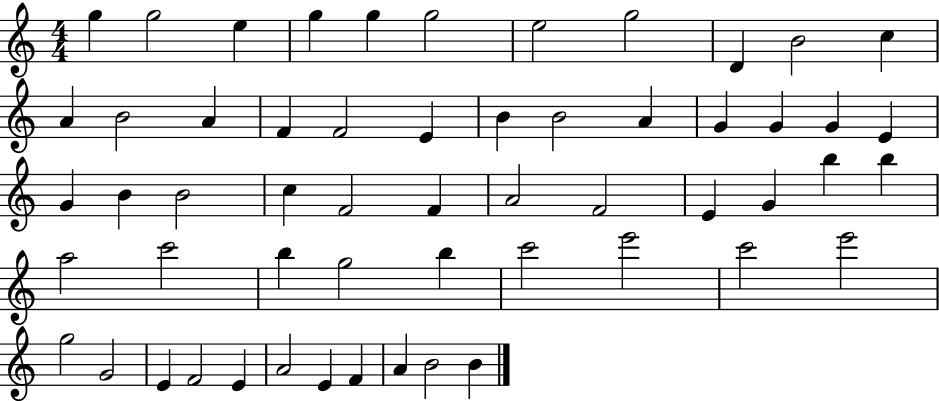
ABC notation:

X:1
T:
M:4/4
L:1/8
K:C
g2 g4 e2 | g2 g2 g4 | e4 g4 | D2 B4 c2 |
A2 B4 A2 | F2 F4 E2 | B2 B4 A2 | G2 G2 G2 E2 |
G2 B2 B4 | c2 F4 F2 | A4 F4 | E2 G2 b2 b2 |
a4 c'4 | b2 g4 b2 | c'4 e'4 | c'4 e'4 |
g4 G4 | E2 F4 E2 | A4 E2 F2 | A2 B4 B2 |]